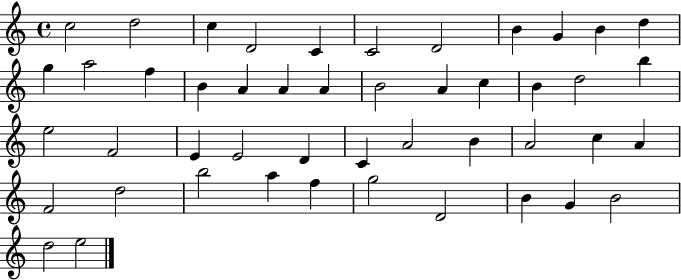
{
  \clef treble
  \time 4/4
  \defaultTimeSignature
  \key c \major
  c''2 d''2 | c''4 d'2 c'4 | c'2 d'2 | b'4 g'4 b'4 d''4 | \break g''4 a''2 f''4 | b'4 a'4 a'4 a'4 | b'2 a'4 c''4 | b'4 d''2 b''4 | \break e''2 f'2 | e'4 e'2 d'4 | c'4 a'2 b'4 | a'2 c''4 a'4 | \break f'2 d''2 | b''2 a''4 f''4 | g''2 d'2 | b'4 g'4 b'2 | \break d''2 e''2 | \bar "|."
}